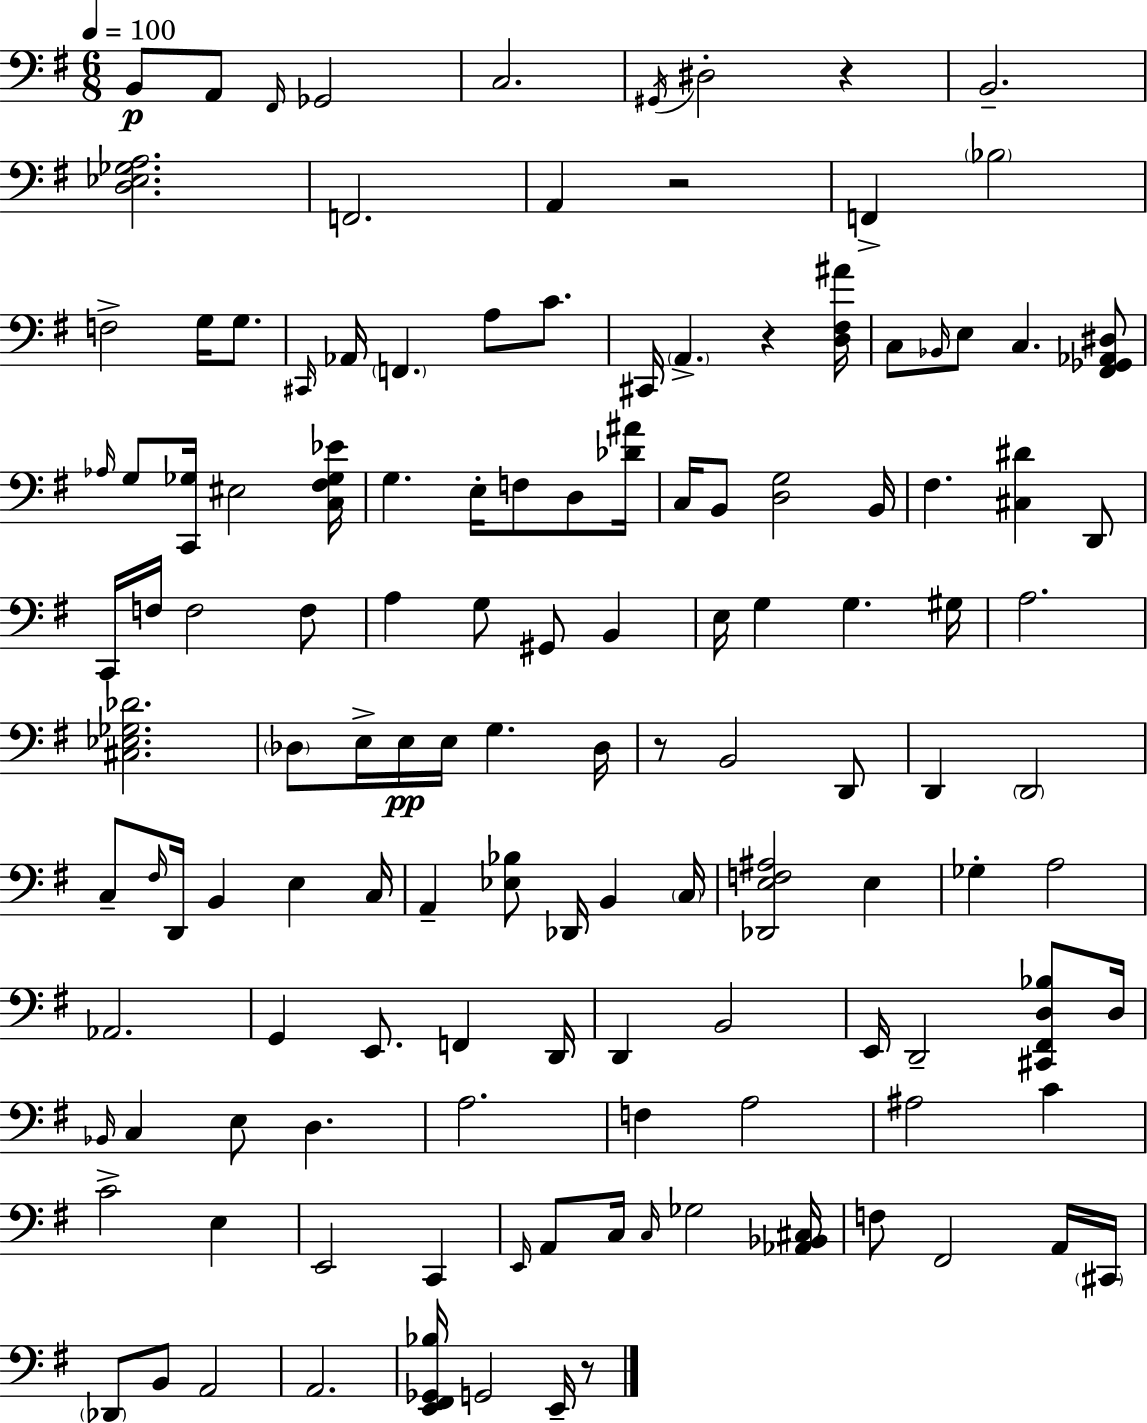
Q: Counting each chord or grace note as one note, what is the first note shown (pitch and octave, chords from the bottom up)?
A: B2